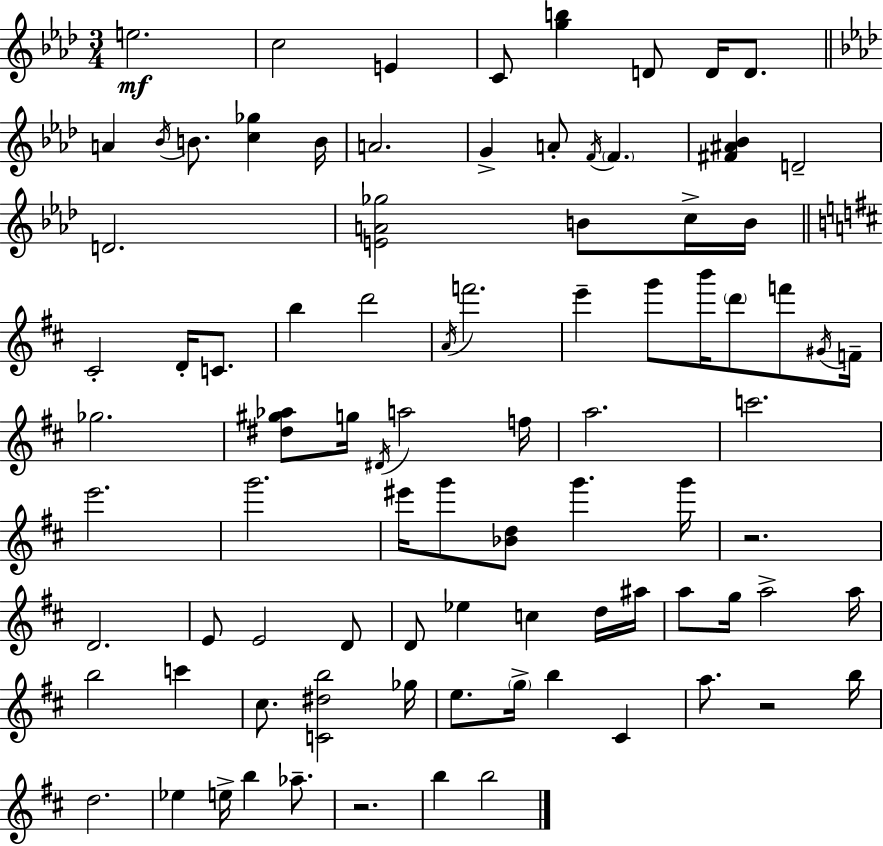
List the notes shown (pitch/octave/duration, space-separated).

E5/h. C5/h E4/q C4/e [G5,B5]/q D4/e D4/s D4/e. A4/q {Bb4/s} B4/e. [C5,Gb5]/q B4/s A4/h. G4/q A4/e {F4/s} F4/q. [F#4,A#4,Bb4]/q D4/h D4/h. [E4,A4,Gb5]/h B4/e C5/s B4/s C#4/h D4/s C4/e. B5/q D6/h {A4/s} F6/h. E6/q G6/e B6/s D6/e F6/e {G#4/s} F4/s Gb5/h. [D#5,G#5,Ab5]/e G5/s {D#4/s} A5/h F5/s A5/h. C6/h. E6/h. G6/h. E#6/s G6/e [Bb4,D5]/e G6/q. G6/s R/h. D4/h. E4/e E4/h D4/e D4/e Eb5/q C5/q D5/s A#5/s A5/e G5/s A5/h A5/s B5/h C6/q C#5/e. [C4,D#5,B5]/h Gb5/s E5/e. G5/s B5/q C#4/q A5/e. R/h B5/s D5/h. Eb5/q E5/s B5/q Ab5/e. R/h. B5/q B5/h